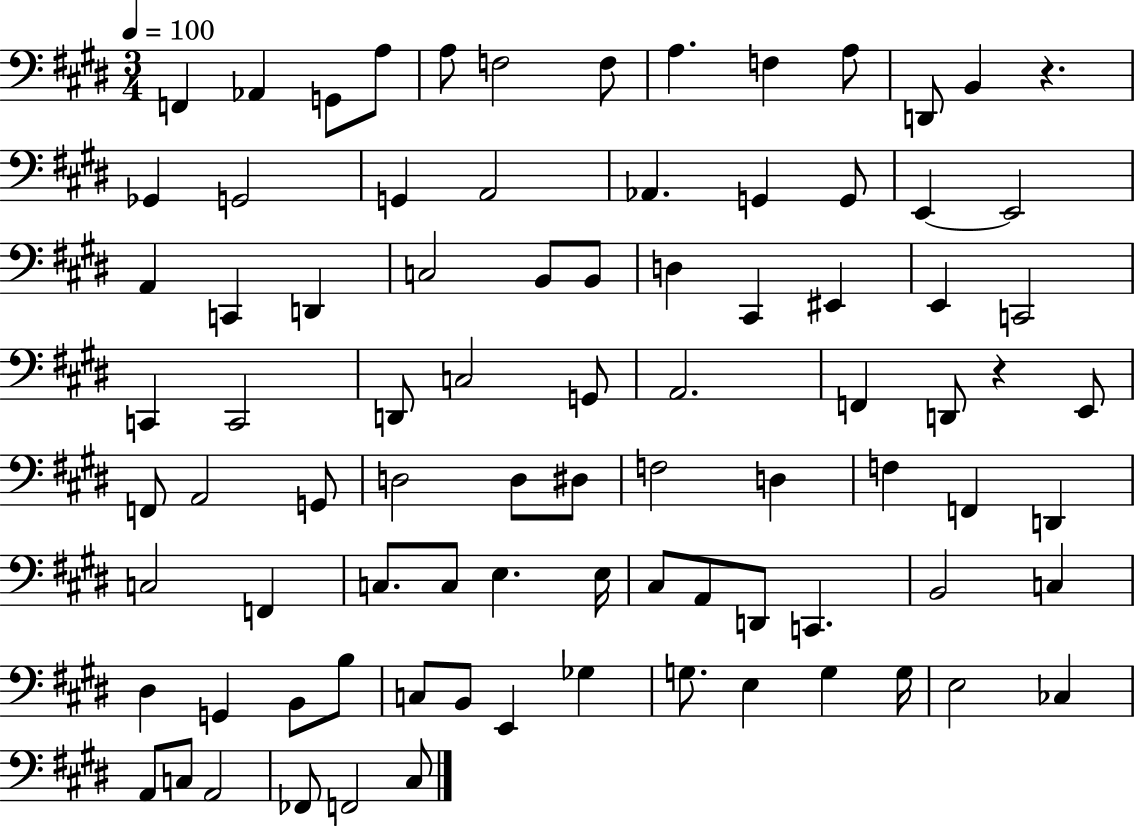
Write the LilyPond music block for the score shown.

{
  \clef bass
  \numericTimeSignature
  \time 3/4
  \key e \major
  \tempo 4 = 100
  f,4 aes,4 g,8 a8 | a8 f2 f8 | a4. f4 a8 | d,8 b,4 r4. | \break ges,4 g,2 | g,4 a,2 | aes,4. g,4 g,8 | e,4~ e,2 | \break a,4 c,4 d,4 | c2 b,8 b,8 | d4 cis,4 eis,4 | e,4 c,2 | \break c,4 c,2 | d,8 c2 g,8 | a,2. | f,4 d,8 r4 e,8 | \break f,8 a,2 g,8 | d2 d8 dis8 | f2 d4 | f4 f,4 d,4 | \break c2 f,4 | c8. c8 e4. e16 | cis8 a,8 d,8 c,4. | b,2 c4 | \break dis4 g,4 b,8 b8 | c8 b,8 e,4 ges4 | g8. e4 g4 g16 | e2 ces4 | \break a,8 c8 a,2 | fes,8 f,2 cis8 | \bar "|."
}